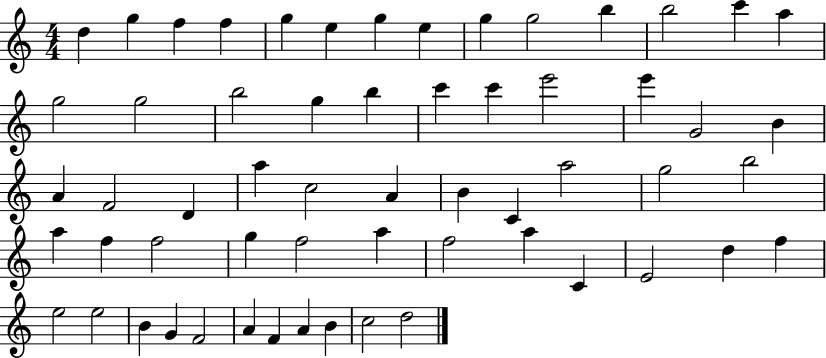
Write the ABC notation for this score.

X:1
T:
M:4/4
L:1/8
K:C
d2 g2 f2 f2 | g2 e2 g2 e2 | g2 g4 b2 | b4 c'2 a2 |
g4 g4 | b4 g2 b2 | c'2 c'2 e'4 | e'2 G4 B2 |
A2 F4 D2 | a2 c4 A2 | B2 C2 a4 | g4 b4 |
a2 f2 f4 | g2 f4 a2 | f4 a2 C2 | E4 d2 f2 |
e4 e4 | B2 G2 F4 | A2 F2 A2 B2 | c4 d4 |]